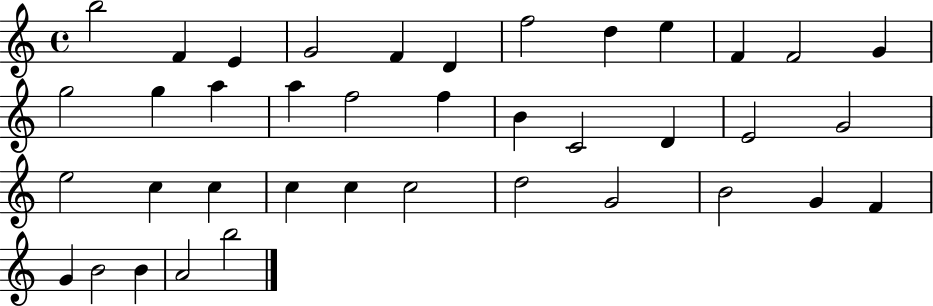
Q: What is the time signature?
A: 4/4